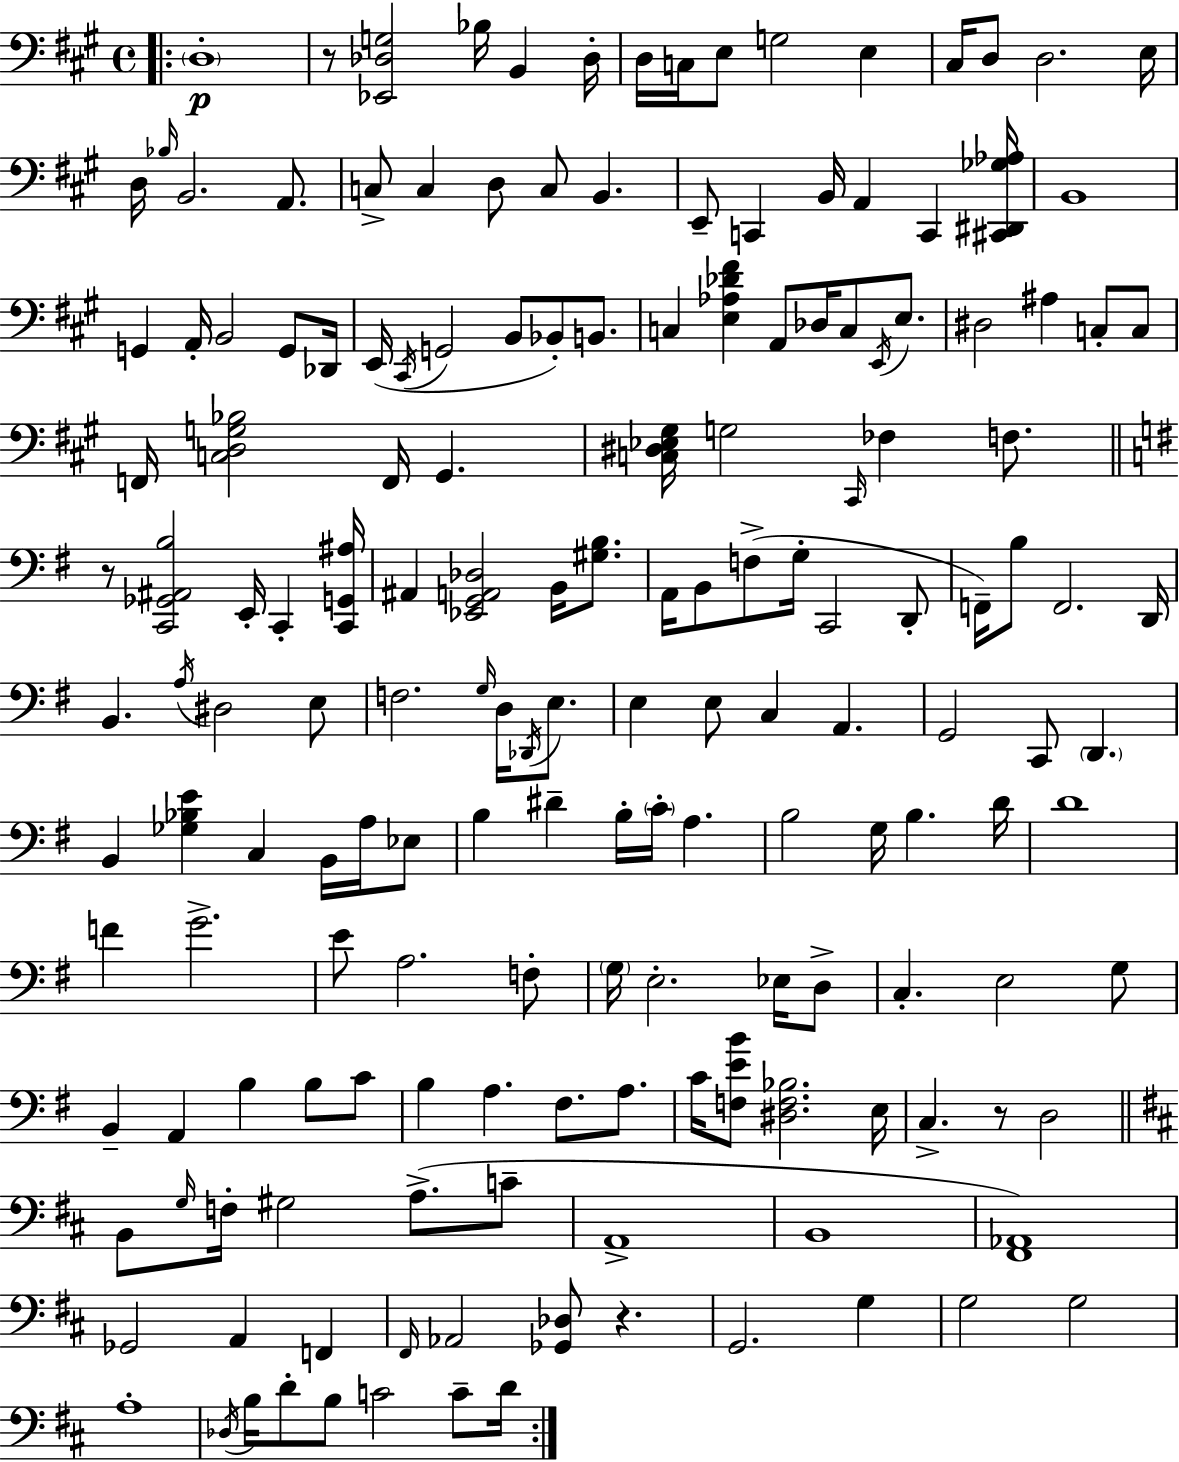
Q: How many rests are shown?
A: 4